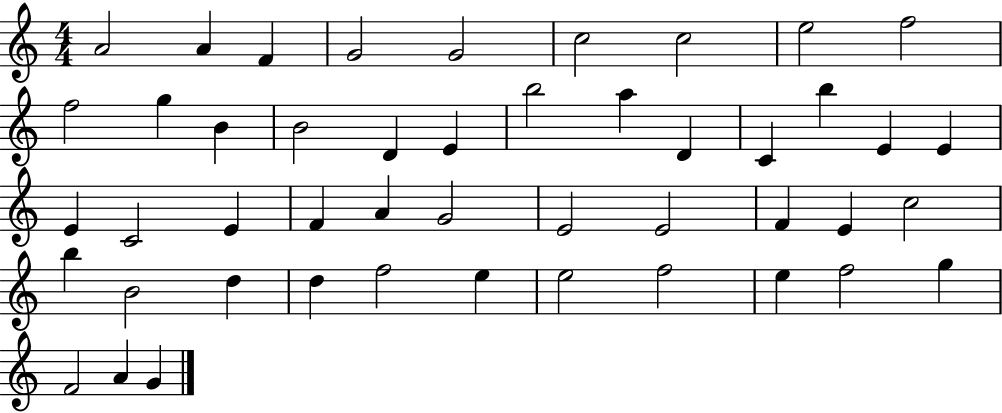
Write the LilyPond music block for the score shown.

{
  \clef treble
  \numericTimeSignature
  \time 4/4
  \key c \major
  a'2 a'4 f'4 | g'2 g'2 | c''2 c''2 | e''2 f''2 | \break f''2 g''4 b'4 | b'2 d'4 e'4 | b''2 a''4 d'4 | c'4 b''4 e'4 e'4 | \break e'4 c'2 e'4 | f'4 a'4 g'2 | e'2 e'2 | f'4 e'4 c''2 | \break b''4 b'2 d''4 | d''4 f''2 e''4 | e''2 f''2 | e''4 f''2 g''4 | \break f'2 a'4 g'4 | \bar "|."
}